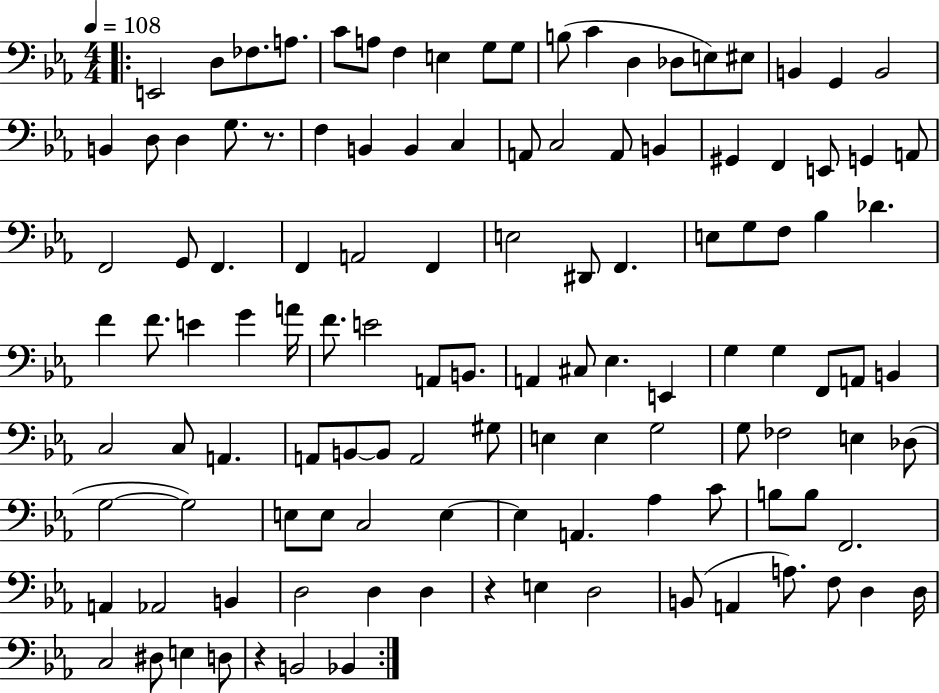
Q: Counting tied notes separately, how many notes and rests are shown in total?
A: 119